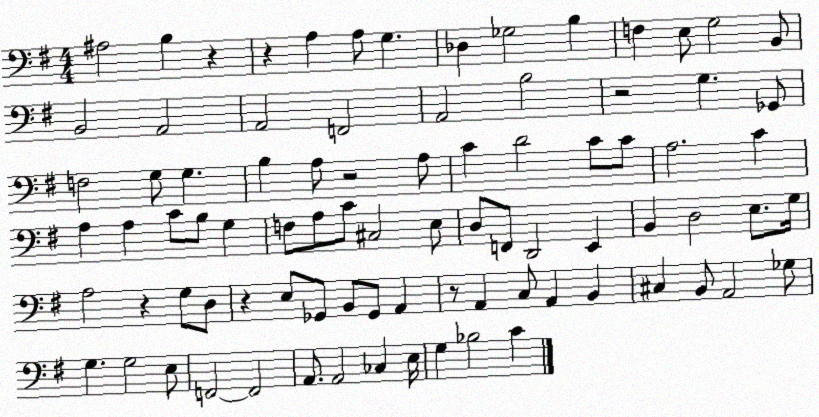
X:1
T:
M:4/4
L:1/8
K:G clef=bass
^A,4 B,2 z2 | z2 A,2 A, G,3 | _D,2 _G,4 B,2 | =F,2 E, G,4 B,, |
B,,4 A,,4 | A,,4 =F,,4 | A,,4 B,4 | z4 G,3 _G,, |
=F,4 G, G,3 | B,2 A, z4 A, | C2 D4 C C | A,6 C2 |
A,2 A,2 C B, G,2 | =F, A, C ^C,4 E, | D, =F,, D,,4 E,,2 | B,,2 D,4 E,3/2 G,/2 |
A,4 z2 G, D, | z2 E, _G,, B,, _G,, A,,2 | z A,,2 C, A,,2 B,,2 | ^C,2 B,, A,,4 _G, |
G,3 G,4 E, | =F,,4- =F,,4 | A,,3/2 A,,4 _C,2 E,/2 | G,2 _B,4 C2 |]